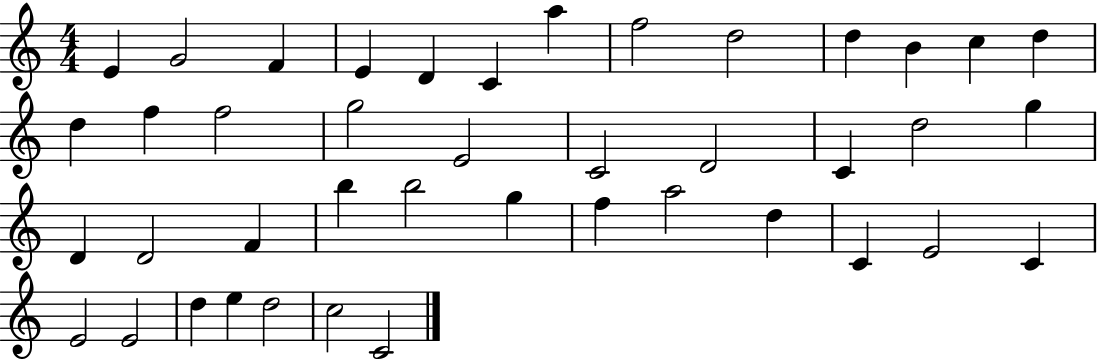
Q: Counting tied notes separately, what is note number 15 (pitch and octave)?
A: F5